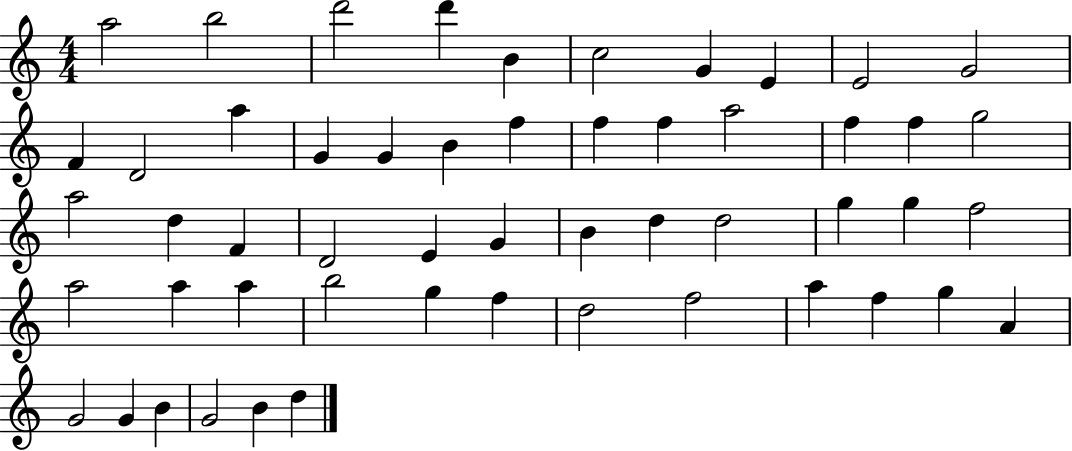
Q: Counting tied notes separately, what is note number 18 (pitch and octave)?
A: F5